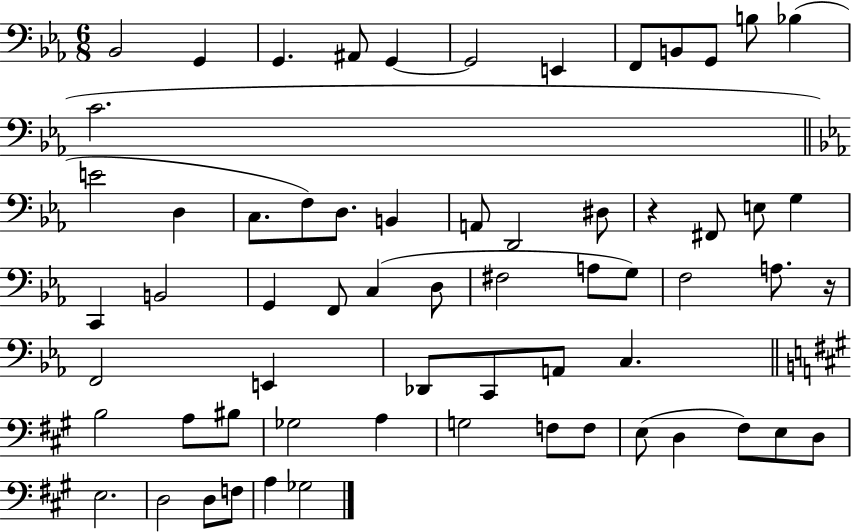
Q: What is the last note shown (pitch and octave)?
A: Gb3